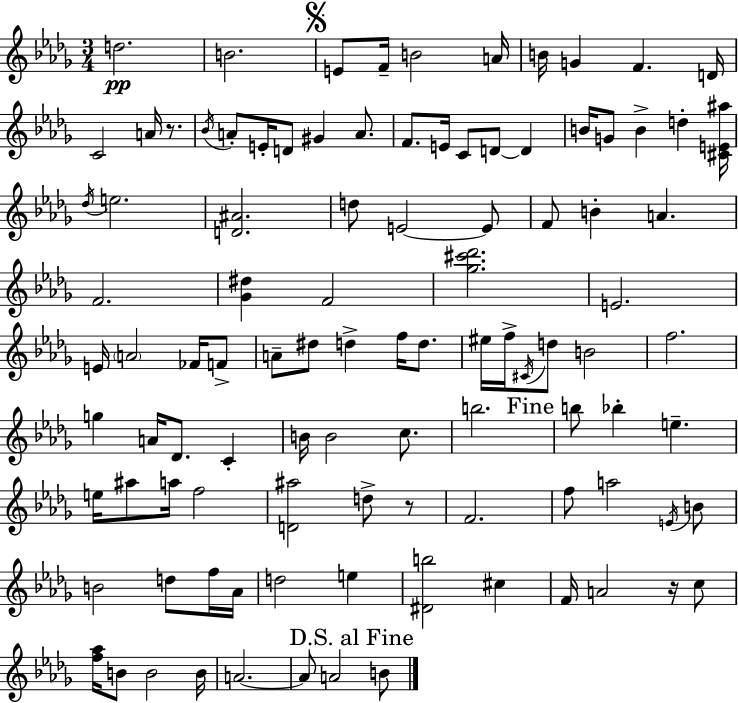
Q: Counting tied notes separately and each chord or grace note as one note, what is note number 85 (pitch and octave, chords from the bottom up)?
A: E5